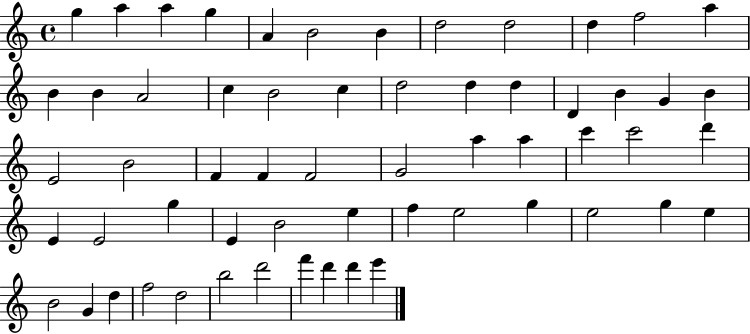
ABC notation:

X:1
T:
M:C
L:1/8
K:C
g2 a2 a2 g2 | A2 B4 B2 | d4 d4 | d2 f4 a2 |
B2 B2 A4 | c2 B4 c2 | d4 d2 d2 | D2 B2 G2 B2 |
E4 B4 | F2 F2 F4 | G4 a2 a2 | c'2 c'4 d'2 |
E2 E4 g2 | E2 B4 e2 | f2 e4 g2 | e4 g2 e2 |
B4 G2 d2 | f4 d4 | b4 d'4 | f'2 d'2 d'2 e'2 |]